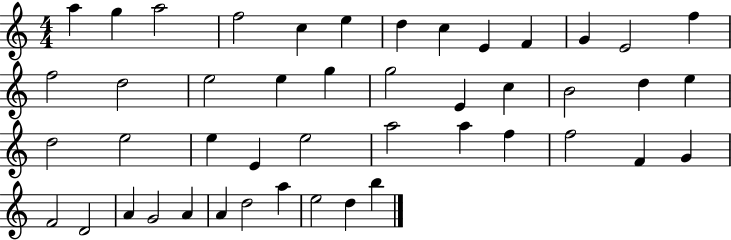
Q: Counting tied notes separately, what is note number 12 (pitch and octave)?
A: E4